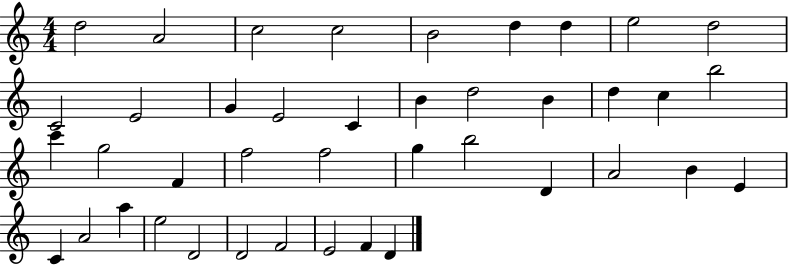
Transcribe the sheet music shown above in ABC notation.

X:1
T:
M:4/4
L:1/8
K:C
d4 A4 | c4 c4 | B4 d2 d2 | e4 d4 |
C4 E4 | G2 E4 C2 | B2 d4 B2 | d2 c2 b4 |
c'2 g4 F2 | f4 f4 | g2 b4 D2 | A4 B2 E2 |
C2 A4 a2 | e4 D4 | D4 F4 | E4 F2 D2 |]